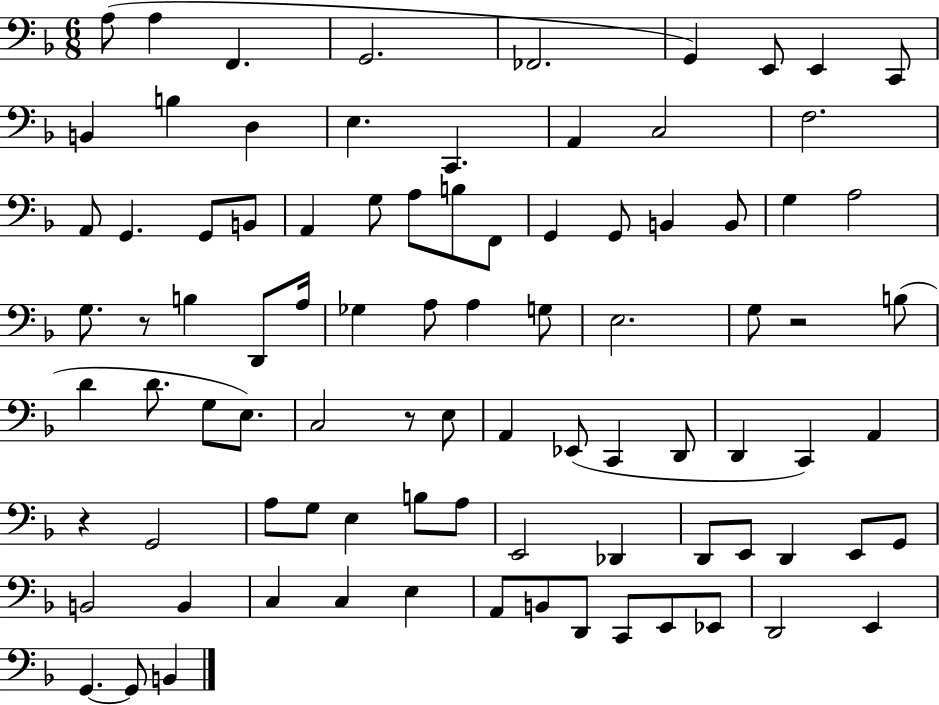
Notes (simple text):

A3/e A3/q F2/q. G2/h. Fb2/h. G2/q E2/e E2/q C2/e B2/q B3/q D3/q E3/q. C2/q. A2/q C3/h F3/h. A2/e G2/q. G2/e B2/e A2/q G3/e A3/e B3/e F2/e G2/q G2/e B2/q B2/e G3/q A3/h G3/e. R/e B3/q D2/e A3/s Gb3/q A3/e A3/q G3/e E3/h. G3/e R/h B3/e D4/q D4/e. G3/e E3/e. C3/h R/e E3/e A2/q Eb2/e C2/q D2/e D2/q C2/q A2/q R/q G2/h A3/e G3/e E3/q B3/e A3/e E2/h Db2/q D2/e E2/e D2/q E2/e G2/e B2/h B2/q C3/q C3/q E3/q A2/e B2/e D2/e C2/e E2/e Eb2/e D2/h E2/q G2/q. G2/e B2/q